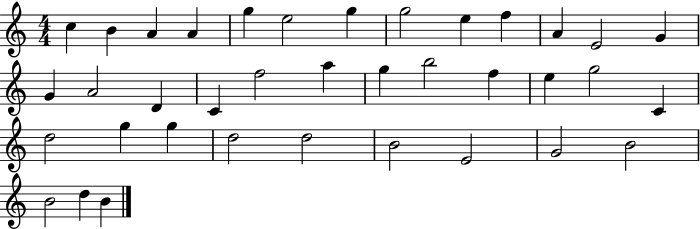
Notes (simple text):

C5/q B4/q A4/q A4/q G5/q E5/h G5/q G5/h E5/q F5/q A4/q E4/h G4/q G4/q A4/h D4/q C4/q F5/h A5/q G5/q B5/h F5/q E5/q G5/h C4/q D5/h G5/q G5/q D5/h D5/h B4/h E4/h G4/h B4/h B4/h D5/q B4/q